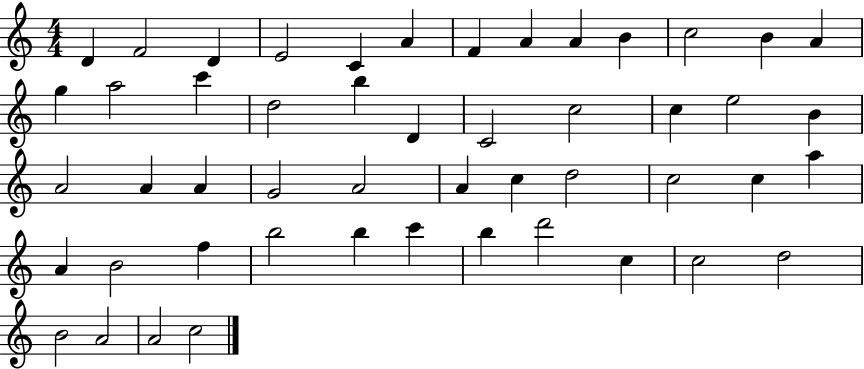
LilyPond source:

{
  \clef treble
  \numericTimeSignature
  \time 4/4
  \key c \major
  d'4 f'2 d'4 | e'2 c'4 a'4 | f'4 a'4 a'4 b'4 | c''2 b'4 a'4 | \break g''4 a''2 c'''4 | d''2 b''4 d'4 | c'2 c''2 | c''4 e''2 b'4 | \break a'2 a'4 a'4 | g'2 a'2 | a'4 c''4 d''2 | c''2 c''4 a''4 | \break a'4 b'2 f''4 | b''2 b''4 c'''4 | b''4 d'''2 c''4 | c''2 d''2 | \break b'2 a'2 | a'2 c''2 | \bar "|."
}